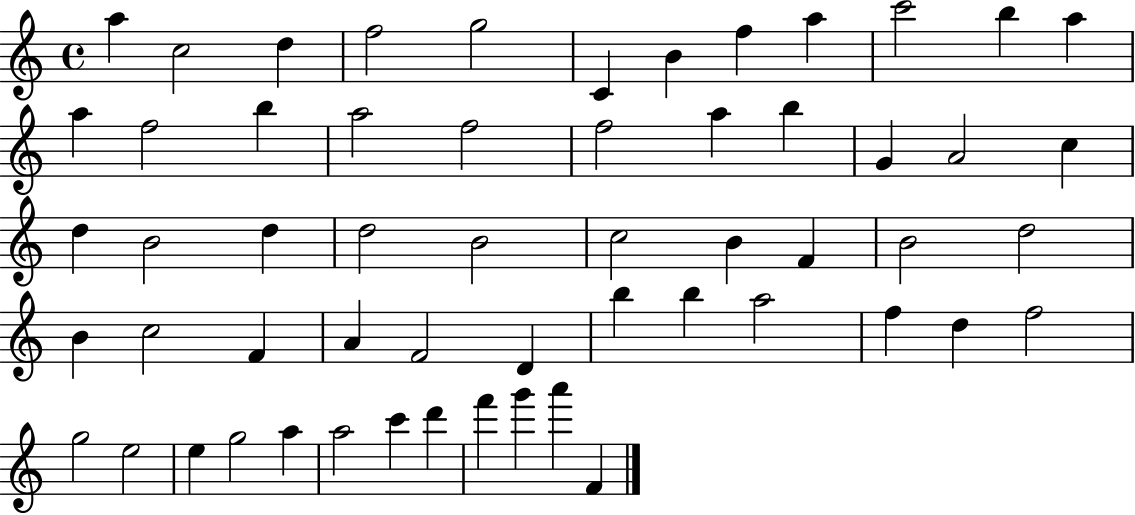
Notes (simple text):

A5/q C5/h D5/q F5/h G5/h C4/q B4/q F5/q A5/q C6/h B5/q A5/q A5/q F5/h B5/q A5/h F5/h F5/h A5/q B5/q G4/q A4/h C5/q D5/q B4/h D5/q D5/h B4/h C5/h B4/q F4/q B4/h D5/h B4/q C5/h F4/q A4/q F4/h D4/q B5/q B5/q A5/h F5/q D5/q F5/h G5/h E5/h E5/q G5/h A5/q A5/h C6/q D6/q F6/q G6/q A6/q F4/q